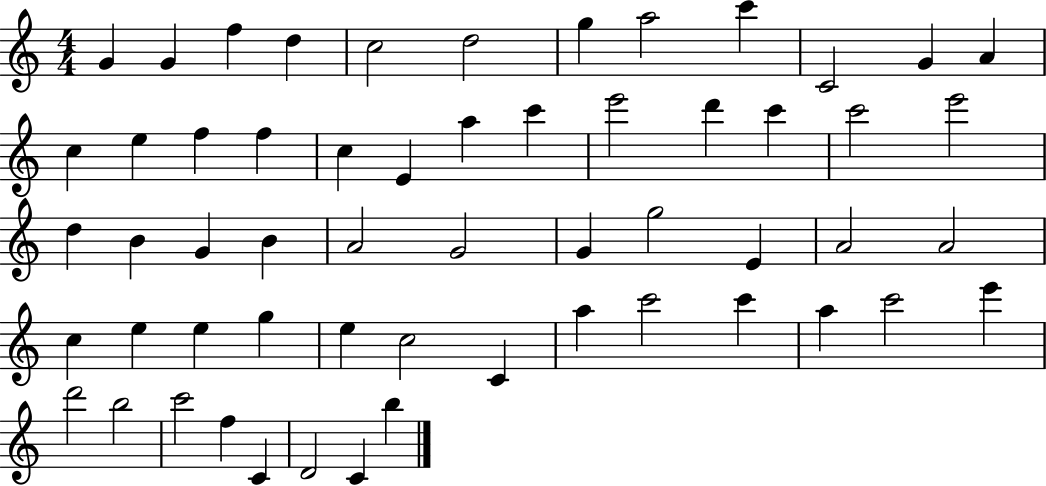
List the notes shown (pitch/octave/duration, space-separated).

G4/q G4/q F5/q D5/q C5/h D5/h G5/q A5/h C6/q C4/h G4/q A4/q C5/q E5/q F5/q F5/q C5/q E4/q A5/q C6/q E6/h D6/q C6/q C6/h E6/h D5/q B4/q G4/q B4/q A4/h G4/h G4/q G5/h E4/q A4/h A4/h C5/q E5/q E5/q G5/q E5/q C5/h C4/q A5/q C6/h C6/q A5/q C6/h E6/q D6/h B5/h C6/h F5/q C4/q D4/h C4/q B5/q